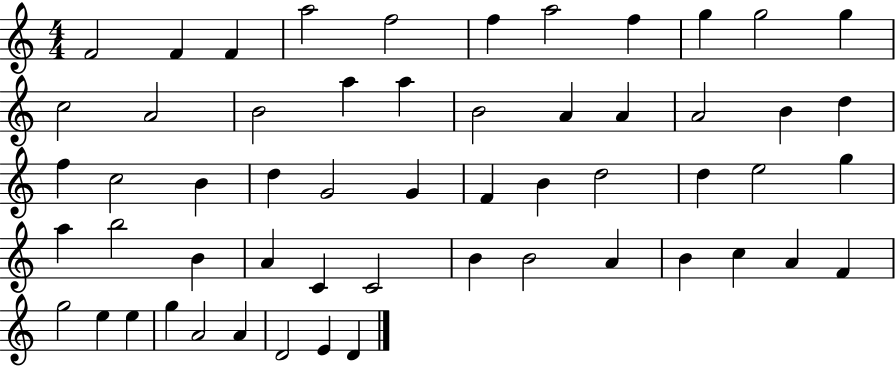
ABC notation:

X:1
T:
M:4/4
L:1/8
K:C
F4 F2 F2 | a4 f4 | f2 a4 f2 | g2 g4 g2 |
c4 A4 | B4 a2 a2 | B4 A2 A2 | A4 B2 d2 |
f2 c4 B2 | d2 G4 G2 | F2 B2 d4 | d2 e4 g2 |
a2 b4 B2 | A2 C2 C4 | B2 B4 A2 | B2 c2 A2 F2 |
g4 e2 e2 | g2 A4 A2 | D4 E2 D2 |]